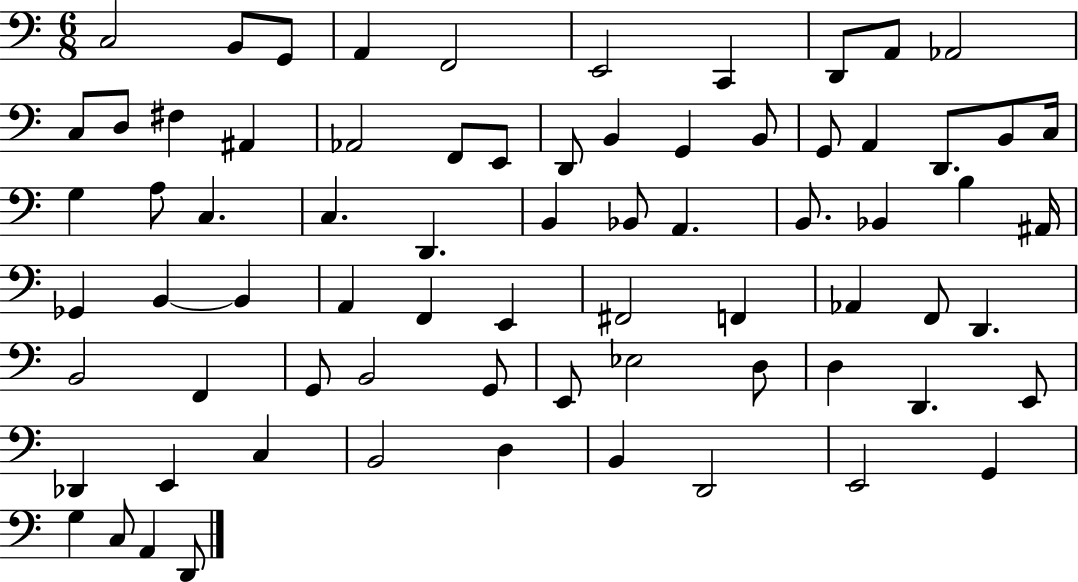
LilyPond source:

{
  \clef bass
  \numericTimeSignature
  \time 6/8
  \key c \major
  c2 b,8 g,8 | a,4 f,2 | e,2 c,4 | d,8 a,8 aes,2 | \break c8 d8 fis4 ais,4 | aes,2 f,8 e,8 | d,8 b,4 g,4 b,8 | g,8 a,4 d,8. b,8 c16 | \break g4 a8 c4. | c4. d,4. | b,4 bes,8 a,4. | b,8. bes,4 b4 ais,16 | \break ges,4 b,4~ b,4 | a,4 f,4 e,4 | fis,2 f,4 | aes,4 f,8 d,4. | \break b,2 f,4 | g,8 b,2 g,8 | e,8 ees2 d8 | d4 d,4. e,8 | \break des,4 e,4 c4 | b,2 d4 | b,4 d,2 | e,2 g,4 | \break g4 c8 a,4 d,8 | \bar "|."
}